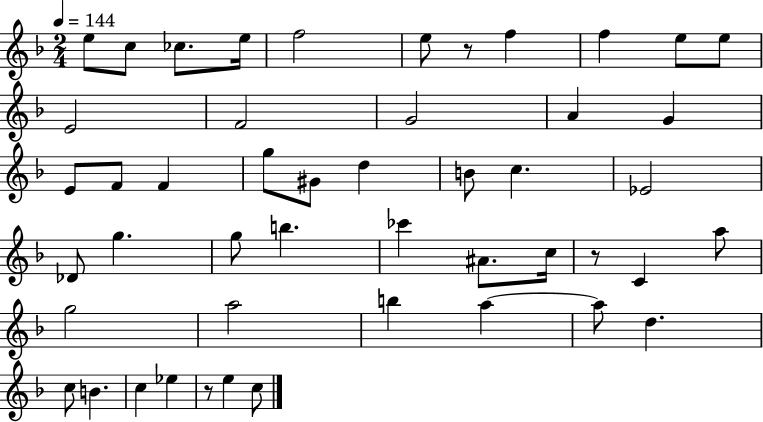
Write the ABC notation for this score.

X:1
T:
M:2/4
L:1/8
Q:1/4=144
K:F
e c _c3/2 e/2 | f4 | e z f2 | f2 e e |
E4 | F4 | G4 | A2 G2 |
E F F2 | g ^G d2 | =B c3 | _E4 |
_D g3 | g =b3 | _c'2 ^A3/2 =c/2 | z C2 a |
g4 | a4 | =b2 a2- | a d3 |
c =B3 | c2 _e2 | z e2 c |]